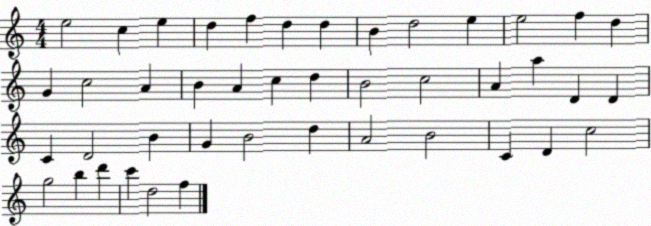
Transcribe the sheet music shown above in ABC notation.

X:1
T:
M:4/4
L:1/8
K:C
e4 c2 e2 | d2 f2 d2 d2 | B2 d4 e2 | e4 f2 d2 |
G2 c4 A2 | B2 A2 c2 d2 | B4 c4 | A2 a2 D2 D2 |
C2 D4 B2 | G2 B4 d2 | A4 B4 | C2 D2 c4 |
g4 b2 d'2 | c'2 d4 f2 |]